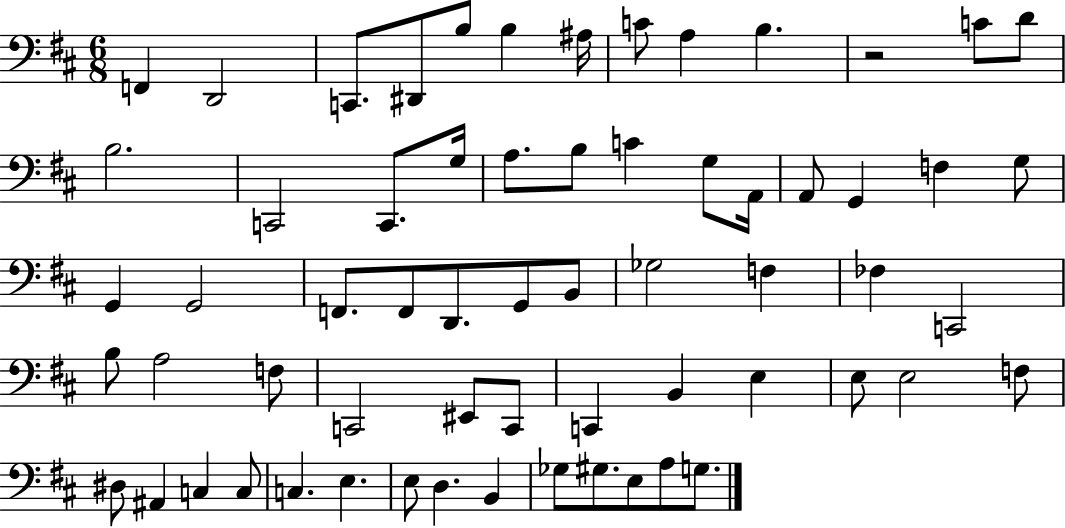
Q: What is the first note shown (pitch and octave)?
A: F2